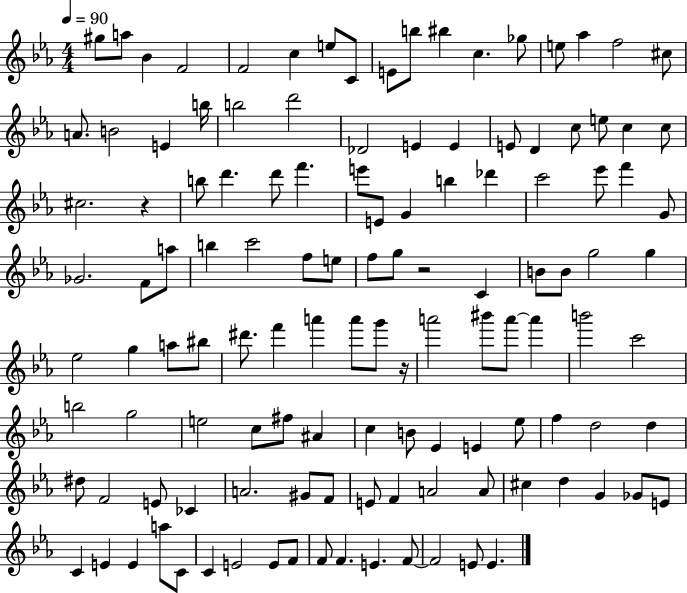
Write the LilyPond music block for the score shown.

{
  \clef treble
  \numericTimeSignature
  \time 4/4
  \key ees \major
  \tempo 4 = 90
  gis''8 a''8 bes'4 f'2 | f'2 c''4 e''8 c'8 | e'8 b''8 bis''4 c''4. ges''8 | e''8 aes''4 f''2 cis''8 | \break a'8. b'2 e'4 b''16 | b''2 d'''2 | des'2 e'4 e'4 | e'8 d'4 c''8 e''8 c''4 c''8 | \break cis''2. r4 | b''8 d'''4. d'''8 f'''4. | e'''8 e'8 g'4 b''4 des'''4 | c'''2 ees'''8 f'''4 g'8 | \break ges'2. f'8 a''8 | b''4 c'''2 f''8 e''8 | f''8 g''8 r2 c'4 | b'8 b'8 g''2 g''4 | \break ees''2 g''4 a''8 bis''8 | dis'''8. f'''4 a'''4 a'''8 g'''8 r16 | a'''2 bis'''8 a'''8~ a'''4 | b'''2 c'''2 | \break b''2 g''2 | e''2 c''8 fis''8 ais'4 | c''4 b'8 ees'4 e'4 ees''8 | f''4 d''2 d''4 | \break dis''8 f'2 e'8 ces'4 | a'2. gis'8 f'8 | e'8 f'4 a'2 a'8 | cis''4 d''4 g'4 ges'8 e'8 | \break c'4 e'4 e'4 a''8 c'8 | c'4 e'2 e'8 f'8 | f'8 f'4. e'4. f'8~ | f'2 e'8 e'4. | \break \bar "|."
}